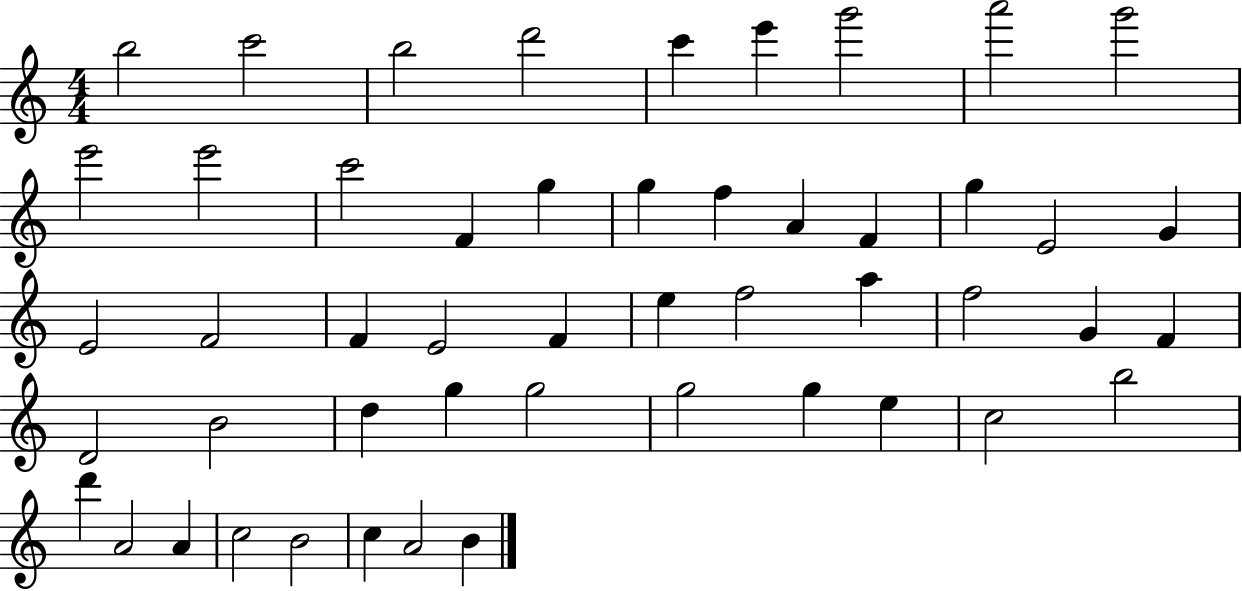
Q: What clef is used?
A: treble